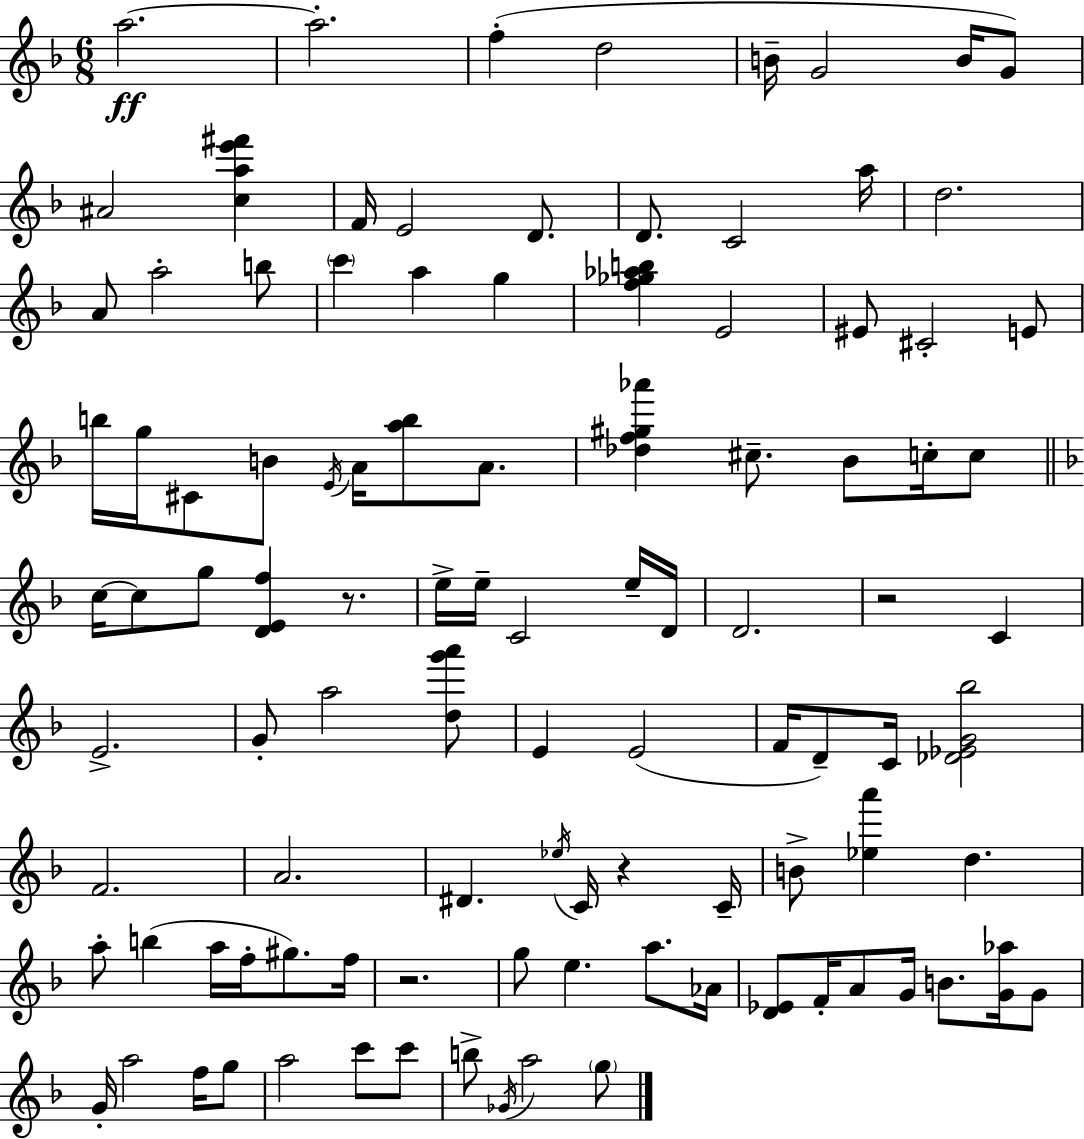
X:1
T:
M:6/8
L:1/8
K:F
!ff!a6- | .a6 | (.f2 d4 | !tenuto!=B/2 G4 =B/2 G) |
^A4 [c=ae'^f']2 | F/2 E4 D3/2 | D3/2 C4 a/2 | d6 |
A .a4 =b | c'2 a2 g2 | [f_g_a=b]2 E4 | ^E .^C4 =E |
=b/2 g/2 ^C =B {/E/2} A/2 [a=b] A3/2 | [_df^g_a']2 !tenuto!^c3/2 B .=c/2 =c ||
K:F
c/2- c g [DEf]2 z3/2 | !accent!e/2 !tenuto!e/2 C4 !tenuto!e/2 D/2 | D6 | z4 C2 |
!accent!E6 | .G a4 [dg'a'] | E2 (E4 | F/2 !tenuto!D) C/2 [_D_EGb]4 |
F6 | A6 | ^D3 {/_e/2} C/2 z2 !tenuto!C/2 | !accent!=B [_ea']2 d3 |
.a (=b2 a/2 .f/2 ^g3/2) f/2 | z6 | g e3 a3/2 _A/2 | [D_E] .F/2 A G/2 =B3/2 [G_a]/2 G |
.G/2 a4 f/2 g | a4 c' c' | !accent!=b {/_G/2} a4 =g |]